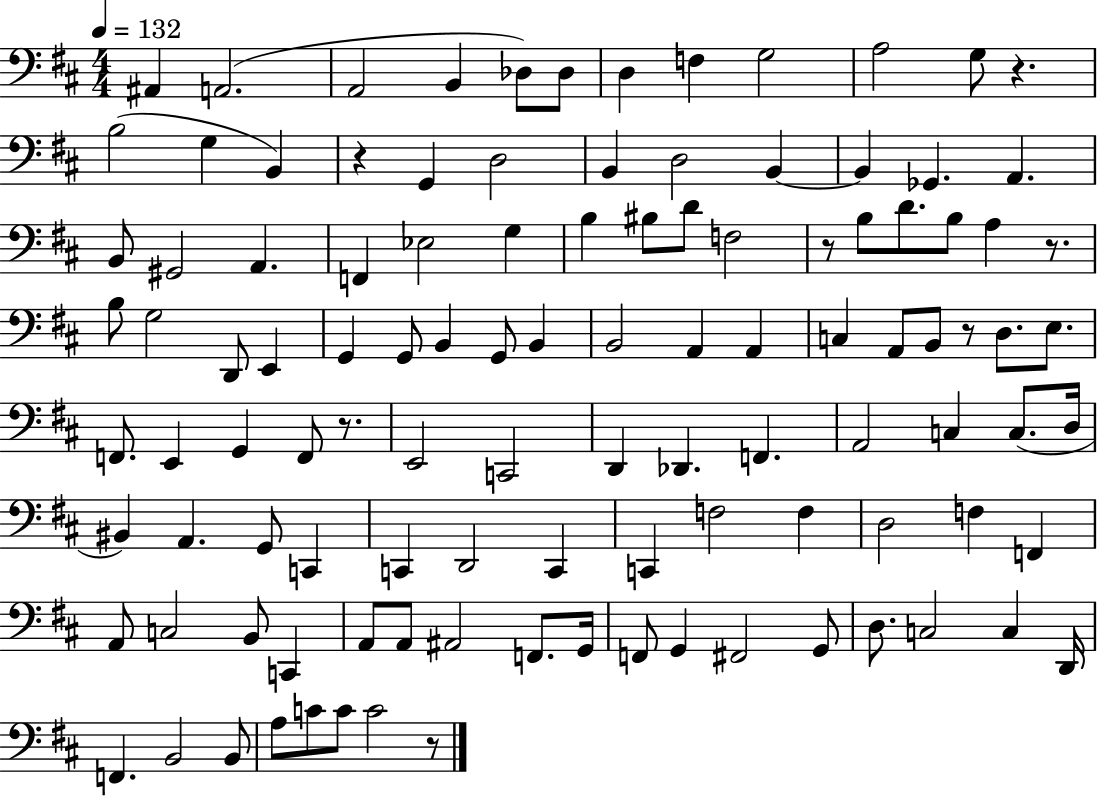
X:1
T:
M:4/4
L:1/8
Q:1/4=132
K:D clef=bass
^A,,2 (=A,,6 | A,,4 B,,2 _D,) _D, | D,2 =F,2 G,4 | A,4 G, z3 |
(B,4 G,2 B,,2) | z2 G,,2 D,4 | B,,2 D,4 B,,2- | B,,2 _G,,3 A,,3 |
B,, ^G,,4 A,,3 | =F,,2 _E,4 G,2 | B,2 ^B, D =F,4 | z B, D3/2 B, A,2 z3/2 |
B, G,4 D,, E,,2 | G,,2 G,, B,,2 G,, B,,2 | B,,4 A,,2 A,,2 | =C,2 A,, B,, z D,3/2 E,3/2 |
=F,,3/2 E,,2 G,,2 =F,, z3/2 | E,,4 =C,,4 | D,,2 _D,,3 =F,,3 | A,,4 =C,2 (=C,3/2 D,/2 |
^B,,2) A,,3 G,, =C,,2 | =C,,2 D,,4 =C,,2 | =C,,2 =F,4 =F,2 | D,4 =F,2 =F,,2 |
A,, =C,4 B,, =C,,2 | A,, A,, ^A,,4 =F,,3/2 G,,/2 | =F,, G,,2 ^F,,4 G,, | D,3/2 =C,4 =C,2 D,,/2 |
=F,,3 B,,4 B,, | A, =C =C =C4 z |]